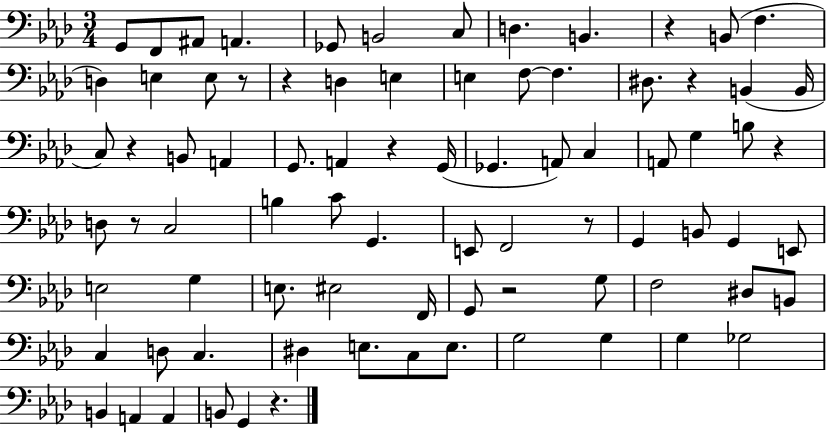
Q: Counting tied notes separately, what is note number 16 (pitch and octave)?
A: E3